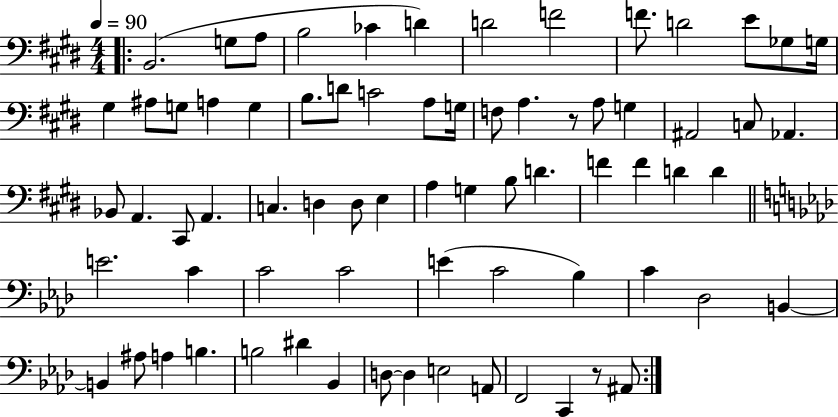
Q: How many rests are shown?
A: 2